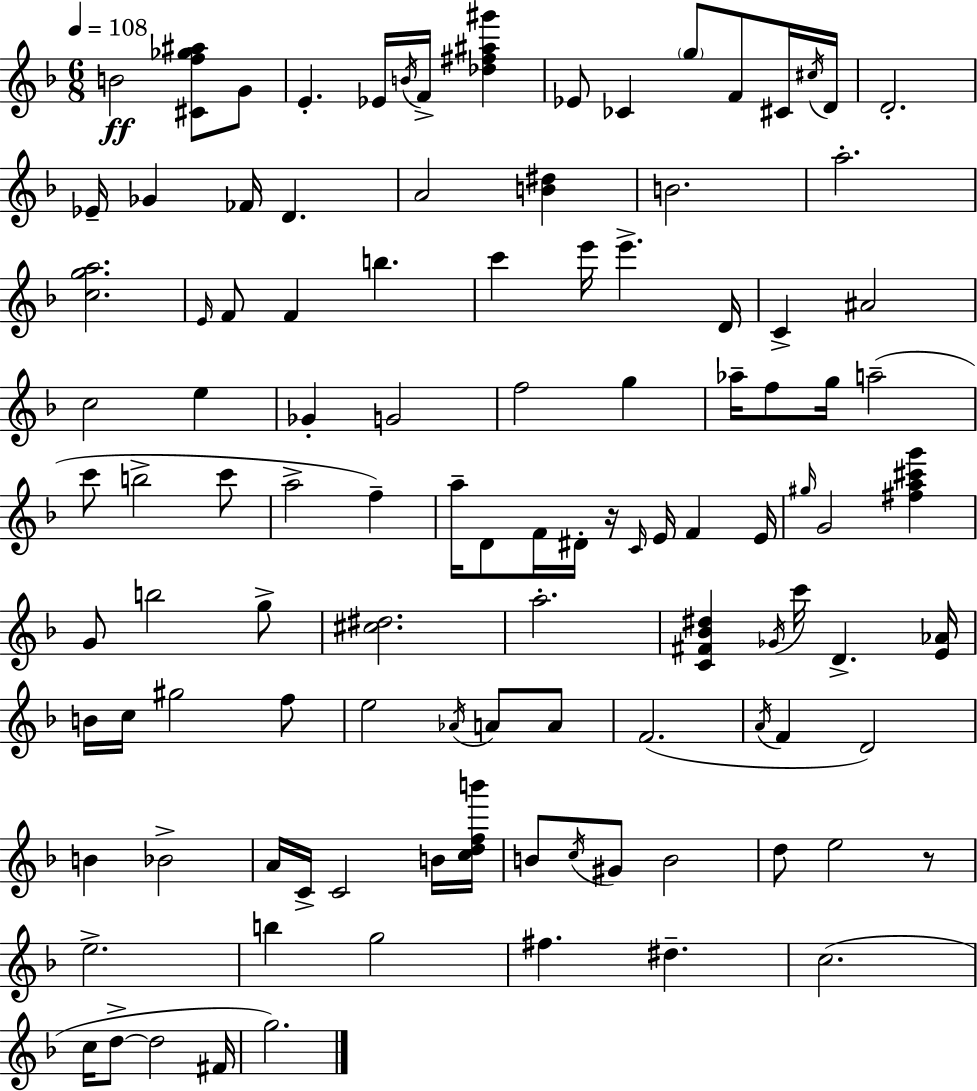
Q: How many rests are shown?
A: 2